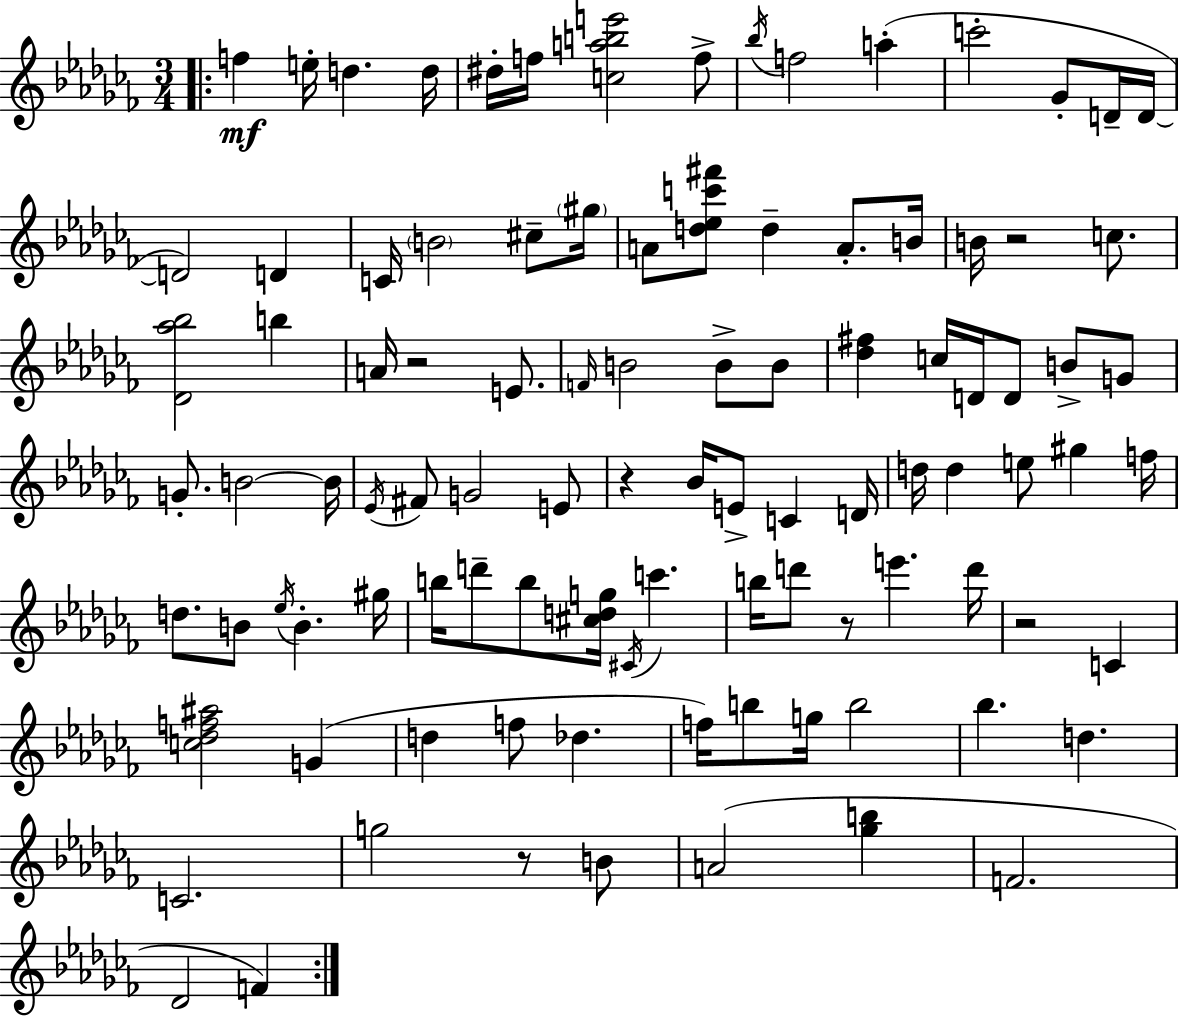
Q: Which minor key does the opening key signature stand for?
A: Ab minor